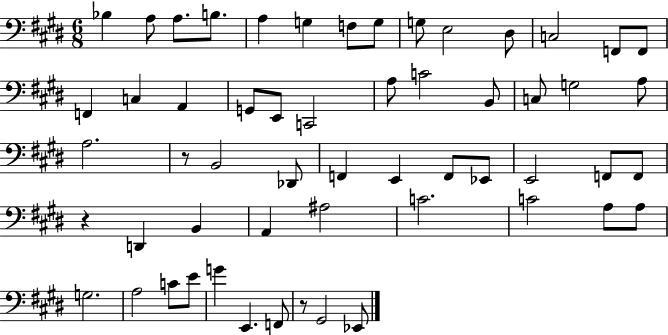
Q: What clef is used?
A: bass